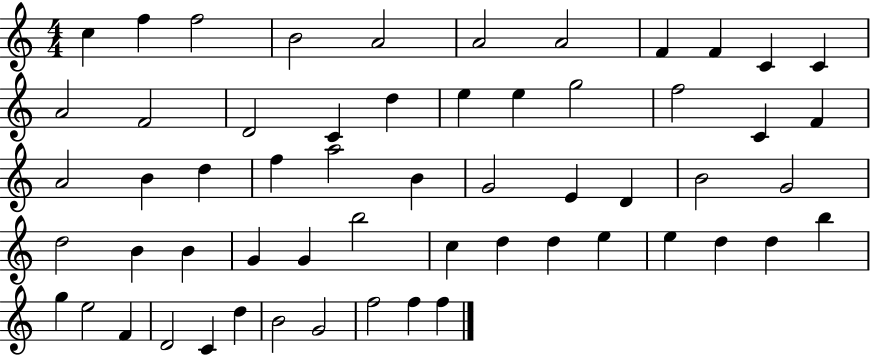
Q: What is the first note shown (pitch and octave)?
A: C5